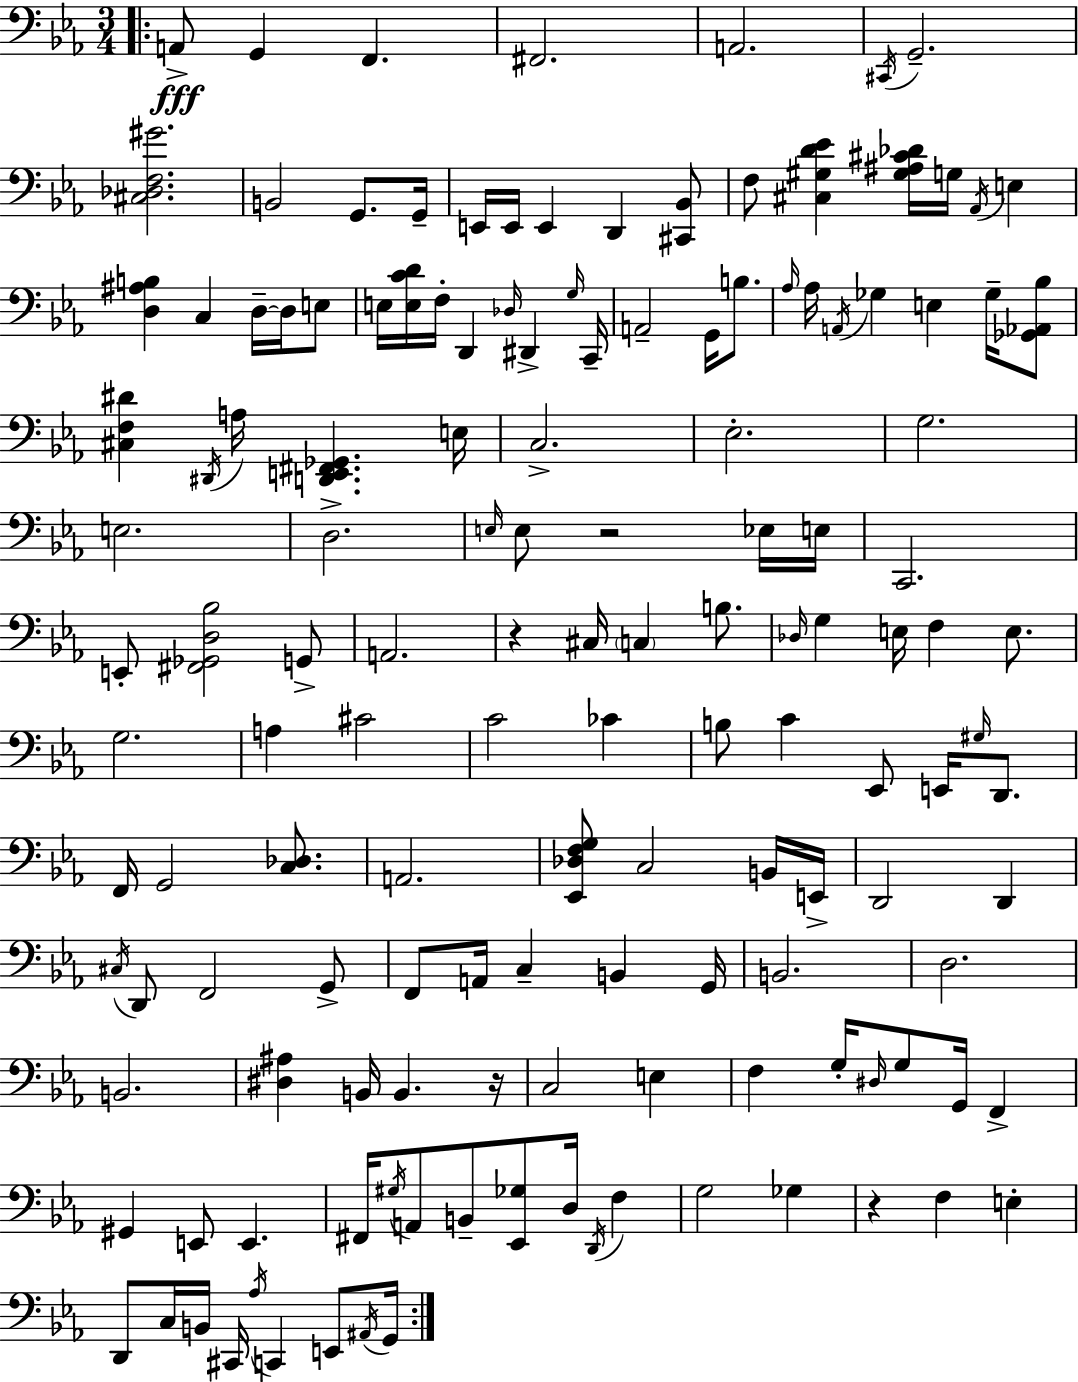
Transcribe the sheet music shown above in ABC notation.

X:1
T:
M:3/4
L:1/8
K:Eb clef=bass
|: !fff!!accent!=A,, G,,2 F,,3 | ^F,,6 | =A,,6 | {/^C,,/2} !tenuto!G,,6 |
[^C,_D,F,^G]6 | =B,,4 G,,3/2 !tenuto!G,,/2 | =E,,/2 =E,,/2 =E,,2 D,,2 [^C,,B,,] | F, [^C,^G,DE]2 [^G,^A,^C_D]/2 =G,/2 {/_A,,/2} =E,2 |
[D,^A,=B,]2 C,2 !tenuto!D,/2- D,/2 =E, | =E,/2 [=E,CD]/2 .F,/2 D,,2 {_D,/2} !accent!^D,,2 {G,/2} !tenuto!C,,/2 | !tenuto!=A,,4 G,,/2 =B,3/2 | {A,/2} A,/2 {/=A,,/2} _G,2 =E,2 !tenuto!_G,/2 [_G,,_A,,B,] |
[^C,F,^D]2 {/^D,,/2} =A,/2 [=D,,=E,,^F,,_G,,]3 =E,/2 | !accent!C,6 | .E,6 | G,6 |
=E,6 | !accent!D,6 | {=E,/2} =E, z4 _E,/2 =E,/2 | C,,6 |
.=E,, [^F,,_G,,D,B,]4 !accent!=G,, | =A,,6 | z2 ^C,/2 =C,2 =B,3/2 | {_D,/2} G,2 =E,/2 F,2 =E,3/2 |
G,6 | =A,2 ^C4 | C4 _C2 | =B, C2 E,, =E,,/2 {^G,/2} D,,3/2 |
F,,/2 G,,4 [C,_D,]3/2 | =A,,6 | [E,,_D,F,G,] C,4 =B,,/2 !accent!=E,,/2 | D,,4 D,,2 |
{/^C,/2} D,, F,,4 !accent!G,, | F,, =A,,/2 !tenuto!C,2 =B,,2 G,,/2 | =B,,6 | D,6 |
=B,,6 | [^D,^A,]2 =B,,/2 =B,,3 z/2 | C,4 =E,2 | F,2 .G,/2 {^D,/2} G, G,,/2 !accent!F,,2 |
^G,,2 =E,, =E,,3 | ^F,,/2 {/^G,/2} =A,, !tenuto!=B,, [E,,_G,] D,/2 {/D,,/2} =F,2 | G,4 _G,2 | z2 F,2 .=E,2 |
D,, C,/2 =B,,/2 ^C,,/2 {/A,/2} =C,,2 =E,, {/^A,,/2} G,,/2 :|